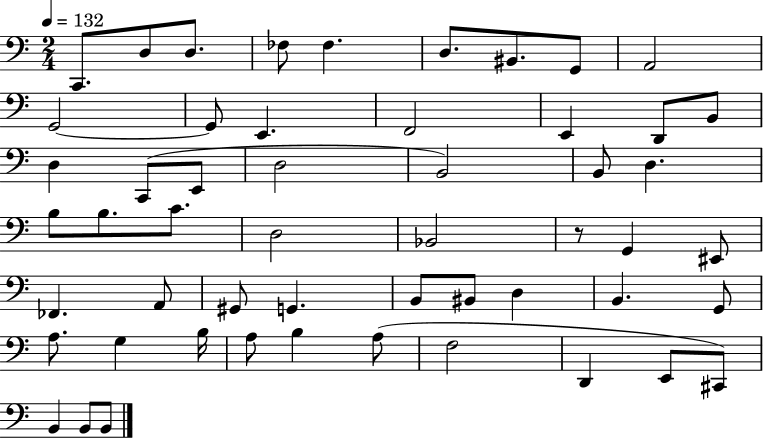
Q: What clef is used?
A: bass